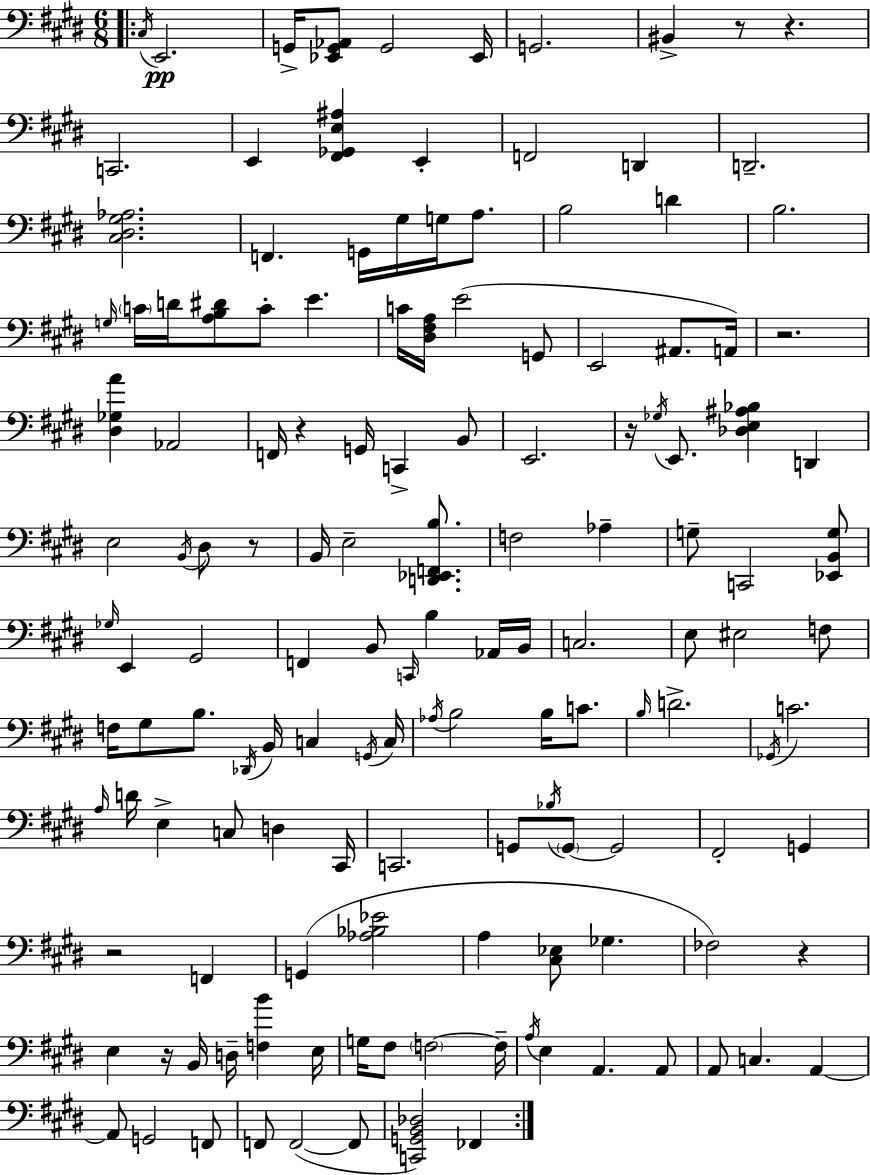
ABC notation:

X:1
T:
M:6/8
L:1/8
K:E clef=bass
|: {/C,/2} !pp!E,,6 | !accent!=G,,/2 [_E,,=G,,_A,,] =G,,4 _E,,/2 | =G,,6 | !accent!^B,,2 z z3 |
=C,,6 | E,,2 [F,,_G,,E,^A,]2 .E,,2 | =F,,4 =D,,2 | !tenuto!=D,,6 |
[C,D,G,_A,]6 | =F,,3 =G,,/2 ^G,/2 =G,/2 A,3/2 | B,4 =D2 | B,6 |
{=G,/2} =C/2 =D/2 [A,B,^D] .=C E3 | =C/2 [D,F,A,]/2 (E4 =G,, | E,,4 ^A,,3/2 =A,,/2) | z6 |
[D,_G,A]2 _A,,4 | =F,,/2 z2 =G,,/2 !accent!=C,,2 B,, | E,,6 | z/2 {/_G,/2} E,,3/2 [_D,E,^A,_B,]2 =D,,2 |
E,4 {/B,,/2} D, z | B,,/2 !tenuto!E,4 [=D,,_E,,=F,,B,]3/2 | =F,4 !tenuto!_A,2 | !tenuto!=G, =C,,4 [_E,,B,,=G,] |
{_G,/2} E,,2 ^G,,4 | =F,,2 B,, {=C,,/2} B,2 _A,,/2 B,,/2 | =C,6 | E, ^E,4 =F, |
=F,/2 G, B,3/2 {/_D,,/2} B,,/2 =C,2 {/=G,,/2} =C,/2 | {/_A,/2} B,4 B,/2 =C3/2 | {B,/2} !accent!=D6 | {/_G,,/2} =C6 |
{A,/2} =D/2 !accent!E,2 =C, =D,2 ^C,,/2 | =C,,6 | =G,, {/_B,/2} =G,,- =G,,4 | .F,,4 =G,,2 |
z4 =F,,2 | (=G,,2 [_A,_B,_E]4 | A,2 [C,_E,] _G,3 | _F,4) z2 |
E,2 z/2 B,,/2 !tenuto!=D,/2 [=F,B]2 E,/2 | =G,/2 F, =F,4- !tenuto!=F,/2 | {/A,/2} E,2 A,,3 A,, | A,, =C,3 A,,2- |
A,, =G,,4 =F,, | =F,, (=F,,4- =F,, | [=C,,=G,,B,,_D,]4) _F,,2 :|